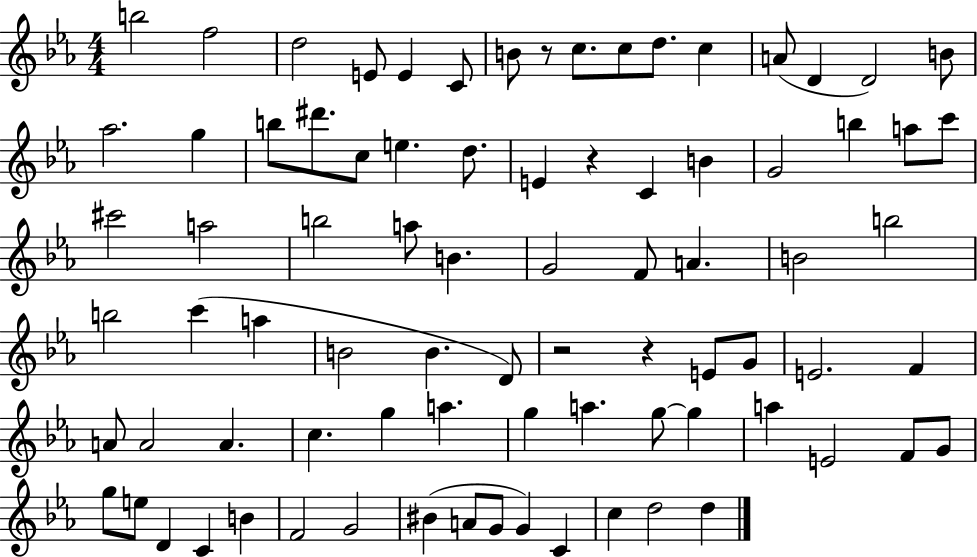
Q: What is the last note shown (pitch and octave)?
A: D5